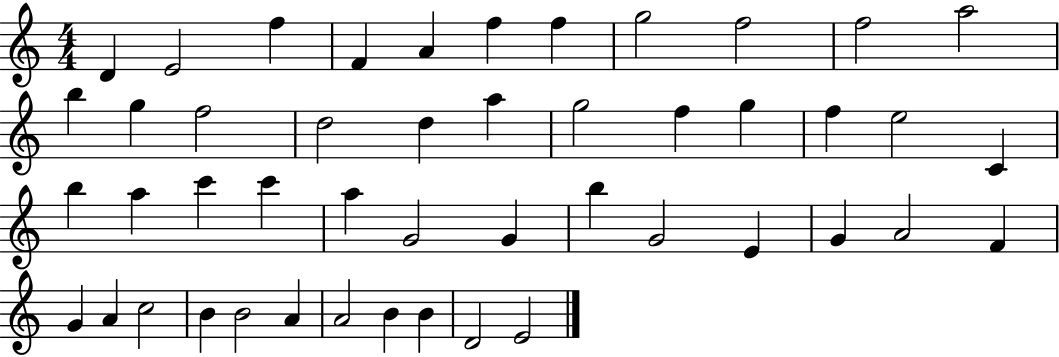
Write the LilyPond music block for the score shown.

{
  \clef treble
  \numericTimeSignature
  \time 4/4
  \key c \major
  d'4 e'2 f''4 | f'4 a'4 f''4 f''4 | g''2 f''2 | f''2 a''2 | \break b''4 g''4 f''2 | d''2 d''4 a''4 | g''2 f''4 g''4 | f''4 e''2 c'4 | \break b''4 a''4 c'''4 c'''4 | a''4 g'2 g'4 | b''4 g'2 e'4 | g'4 a'2 f'4 | \break g'4 a'4 c''2 | b'4 b'2 a'4 | a'2 b'4 b'4 | d'2 e'2 | \break \bar "|."
}